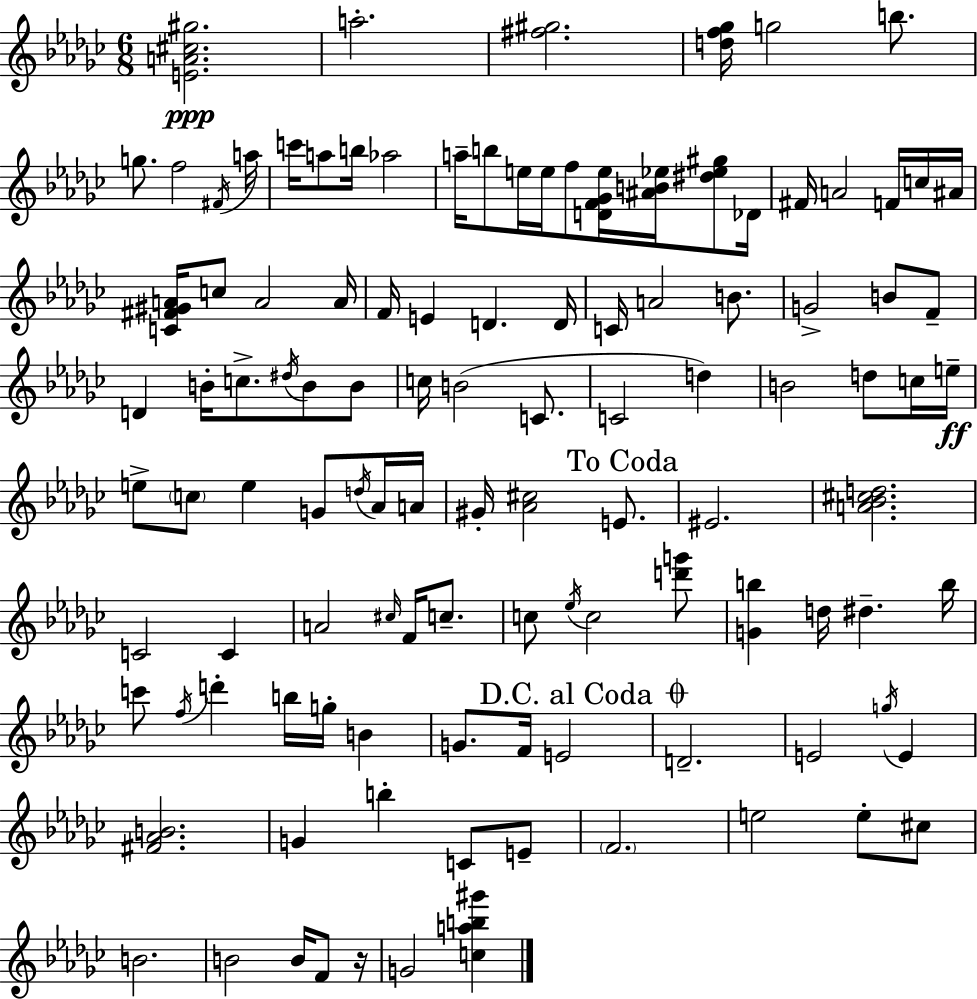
[E4,A4,C#5,G#5]/h. A5/h. [F#5,G#5]/h. [D5,F5,Gb5]/s G5/h B5/e. G5/e. F5/h {F#4/s} A5/s C6/s A5/e B5/s Ab5/h A5/s B5/e E5/s E5/s F5/e [D4,F4,Gb4,E5]/s [A#4,B4,Eb5]/s [D#5,Eb5,G#5]/e Db4/s F#4/s A4/h F4/s C5/s A#4/s [C4,F#4,G#4,A4]/s C5/e A4/h A4/s F4/s E4/q D4/q. D4/s C4/s A4/h B4/e. G4/h B4/e F4/e D4/q B4/s C5/e. {D#5/s} B4/e B4/e C5/s B4/h C4/e. C4/h D5/q B4/h D5/e C5/s E5/s E5/e C5/e E5/q G4/e {D5/s} Ab4/s A4/s G#4/s [Ab4,C#5]/h E4/e. E#4/h. [A4,Bb4,C#5,D5]/h. C4/h C4/q A4/h {C#5/s} F4/s C5/e. C5/e {Eb5/s} C5/h [D6,G6]/e [G4,B5]/q D5/s D#5/q. B5/s C6/e {F5/s} D6/q B5/s G5/s B4/q G4/e. F4/s E4/h D4/h. E4/h {G5/s} E4/q [F#4,Ab4,B4]/h. G4/q B5/q C4/e E4/e F4/h. E5/h E5/e C#5/e B4/h. B4/h B4/s F4/e R/s G4/h [C5,A5,B5,G#6]/q